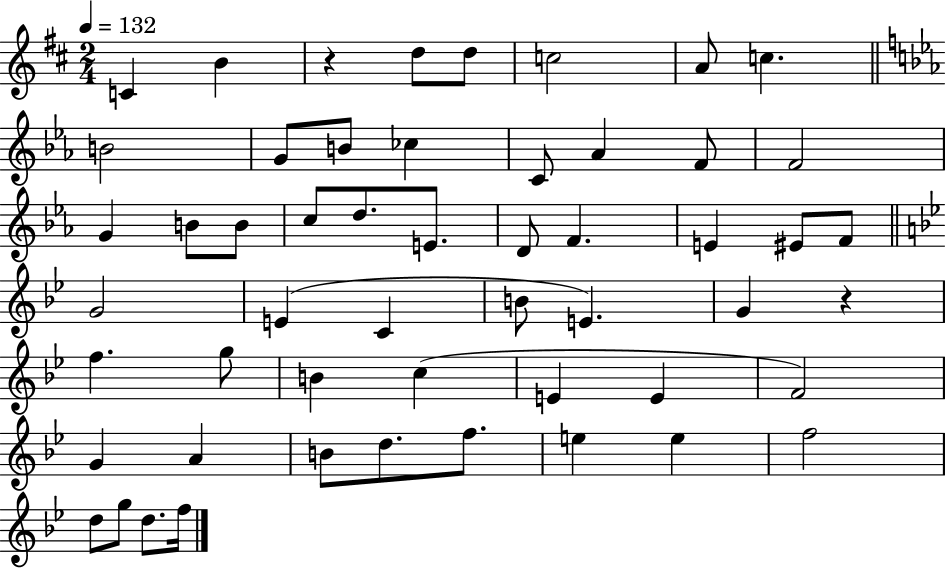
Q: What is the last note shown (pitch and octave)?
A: F5